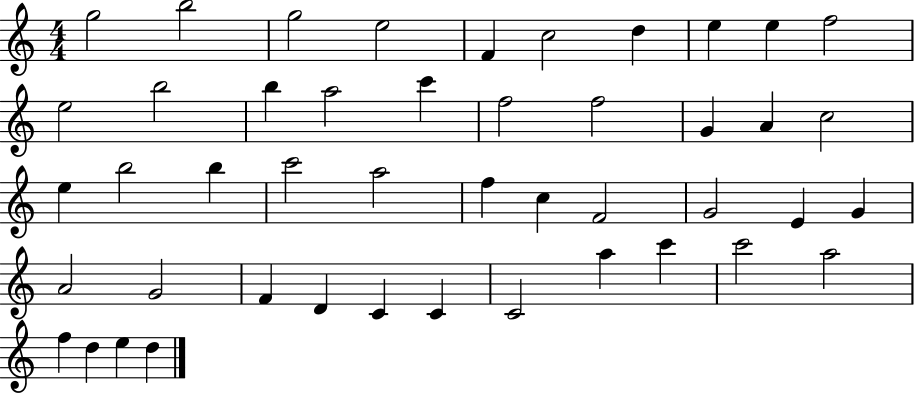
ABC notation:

X:1
T:
M:4/4
L:1/8
K:C
g4 b4 | g4 e4 | F2 c4 d2 | e2 e2 f4 |
e4 b4 | b2 a4 c'2 | f4 f4 | G2 A2 c4 |
e2 b4 b2 | c'4 a4 | f2 c2 F4 | G4 E2 G2 |
A4 G4 | F2 D2 C2 C2 | C4 a2 c'2 | c'4 a4 |
f2 d2 e2 d2 |]